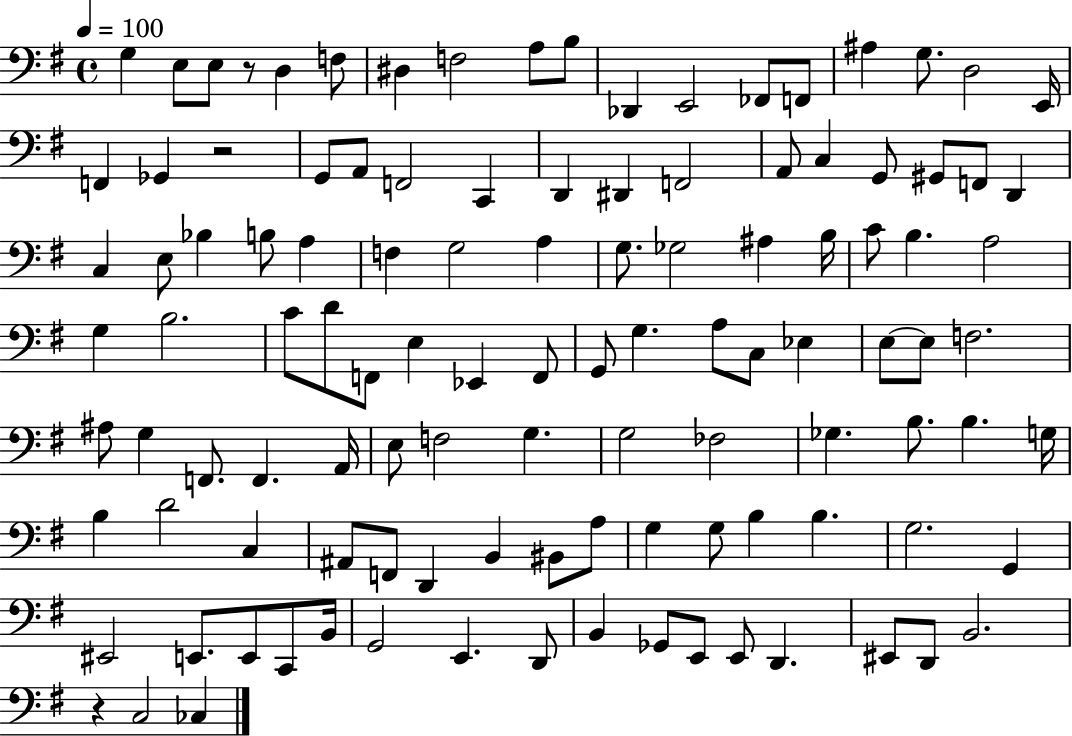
{
  \clef bass
  \time 4/4
  \defaultTimeSignature
  \key g \major
  \tempo 4 = 100
  g4 e8 e8 r8 d4 f8 | dis4 f2 a8 b8 | des,4 e,2 fes,8 f,8 | ais4 g8. d2 e,16 | \break f,4 ges,4 r2 | g,8 a,8 f,2 c,4 | d,4 dis,4 f,2 | a,8 c4 g,8 gis,8 f,8 d,4 | \break c4 e8 bes4 b8 a4 | f4 g2 a4 | g8. ges2 ais4 b16 | c'8 b4. a2 | \break g4 b2. | c'8 d'8 f,8 e4 ees,4 f,8 | g,8 g4. a8 c8 ees4 | e8~ e8 f2. | \break ais8 g4 f,8. f,4. a,16 | e8 f2 g4. | g2 fes2 | ges4. b8. b4. g16 | \break b4 d'2 c4 | ais,8 f,8 d,4 b,4 bis,8 a8 | g4 g8 b4 b4. | g2. g,4 | \break eis,2 e,8. e,8 c,8 b,16 | g,2 e,4. d,8 | b,4 ges,8 e,8 e,8 d,4. | eis,8 d,8 b,2. | \break r4 c2 ces4 | \bar "|."
}